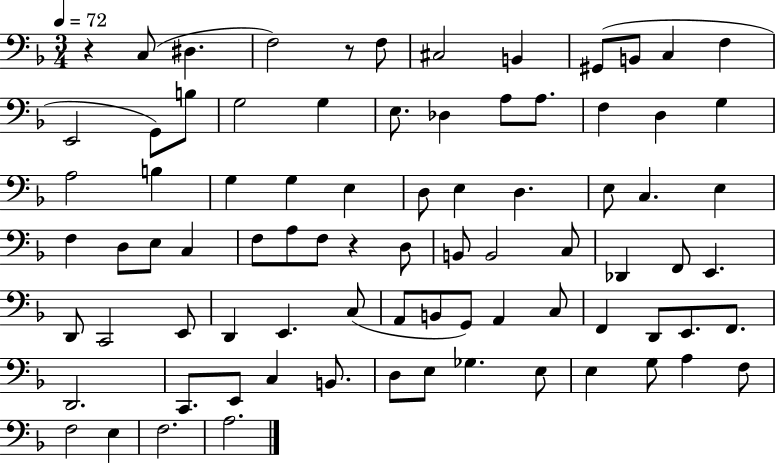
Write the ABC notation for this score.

X:1
T:
M:3/4
L:1/8
Q:1/4=72
K:F clef=bass
z2 (C, ^D,3 | F,4) z F, | ^C,4 =B,,2 | (^G,, =B,, C,2 F,2 |
E,,4 G,,) =B, | G,4 G,2 | E,3/2 _D,2 A, A,3/2 | F,2 D,2 G,2 |
A,4 =B,2 | G,2 G,2 E,2 | D, E,2 D,3 | E, C,3 E,2 |
F,2 D, E, C,2 | F, A, F, z2 D, | =B,, =B,,4 C, | _D,,2 F,, E,,3 |
D,, C,,4 E,, | D,,2 E,,3 (C, | A,, =B,, G,,) A,,2 C, | F,,2 D,, E,,3/2 F,,3/2 |
D,,6 | C,,3/2 E,, C,2 =B,,3/2 | D, E, _G,3 E, | E,2 G, A,2 F, |
F,4 E,2 | F,6 | A,6 |]